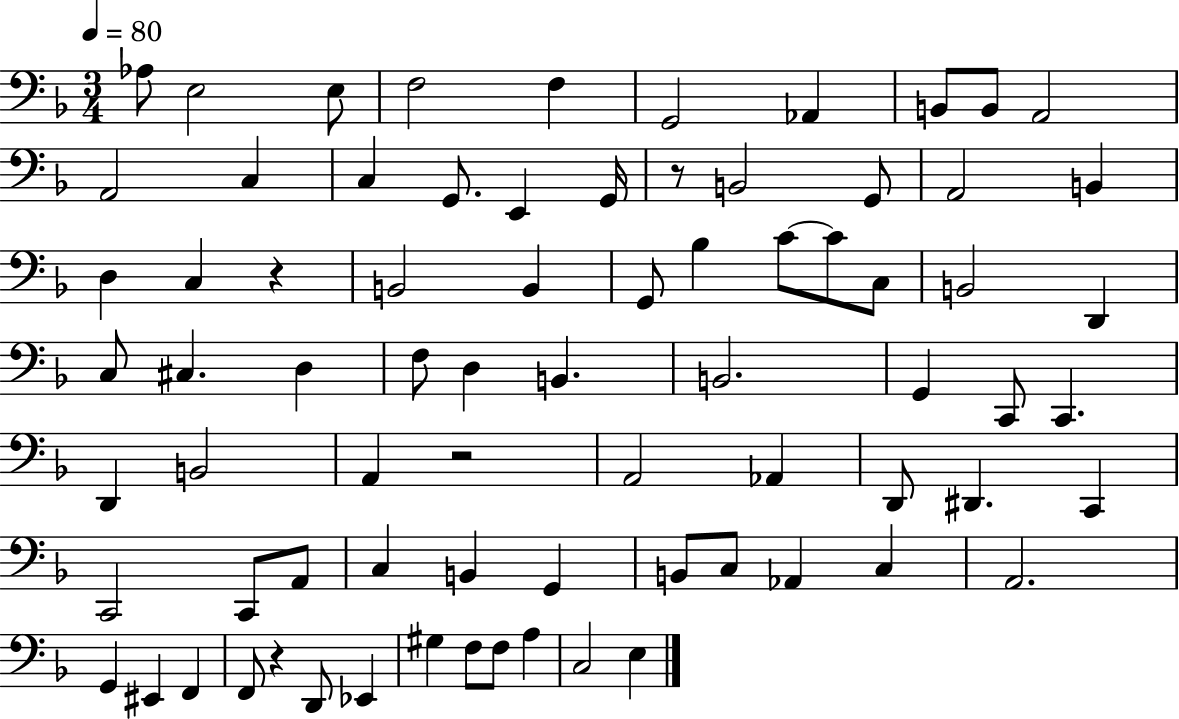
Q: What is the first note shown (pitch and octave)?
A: Ab3